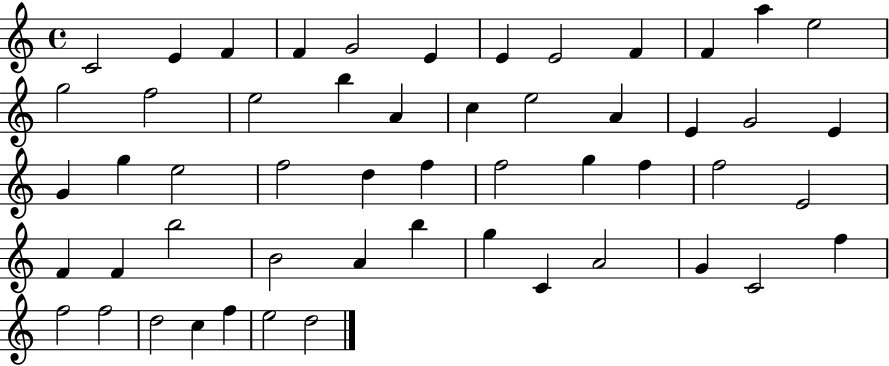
C4/h E4/q F4/q F4/q G4/h E4/q E4/q E4/h F4/q F4/q A5/q E5/h G5/h F5/h E5/h B5/q A4/q C5/q E5/h A4/q E4/q G4/h E4/q G4/q G5/q E5/h F5/h D5/q F5/q F5/h G5/q F5/q F5/h E4/h F4/q F4/q B5/h B4/h A4/q B5/q G5/q C4/q A4/h G4/q C4/h F5/q F5/h F5/h D5/h C5/q F5/q E5/h D5/h